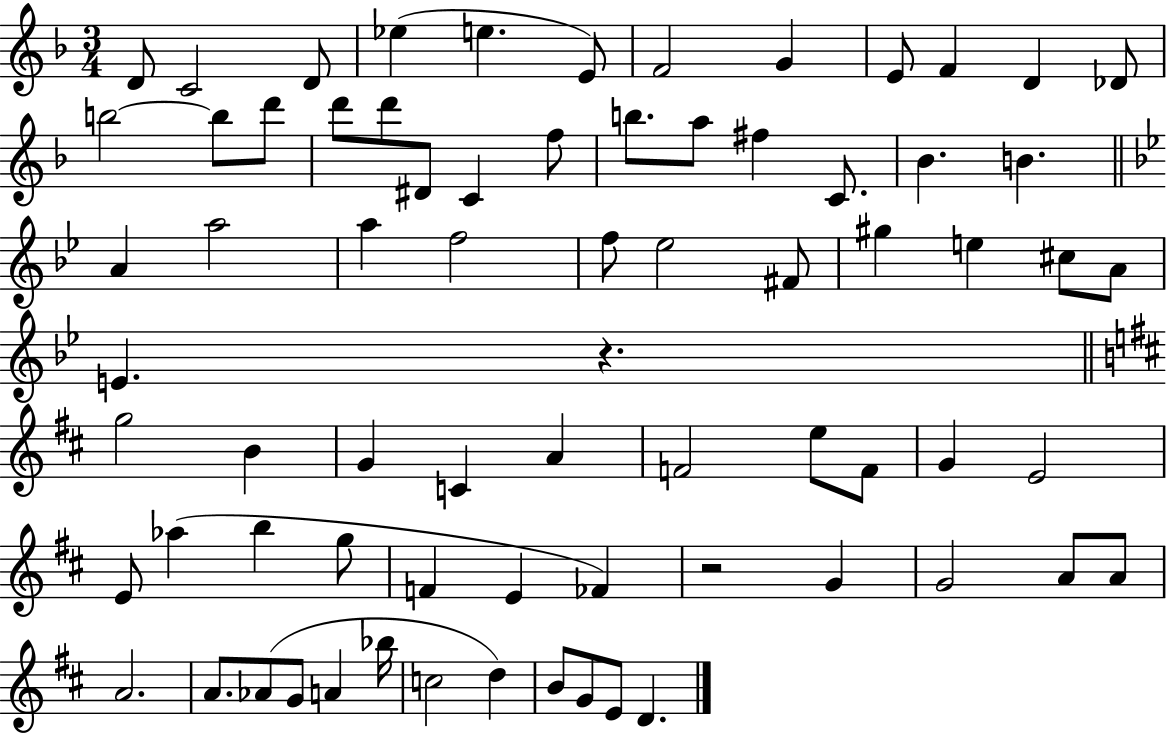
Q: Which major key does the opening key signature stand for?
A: F major